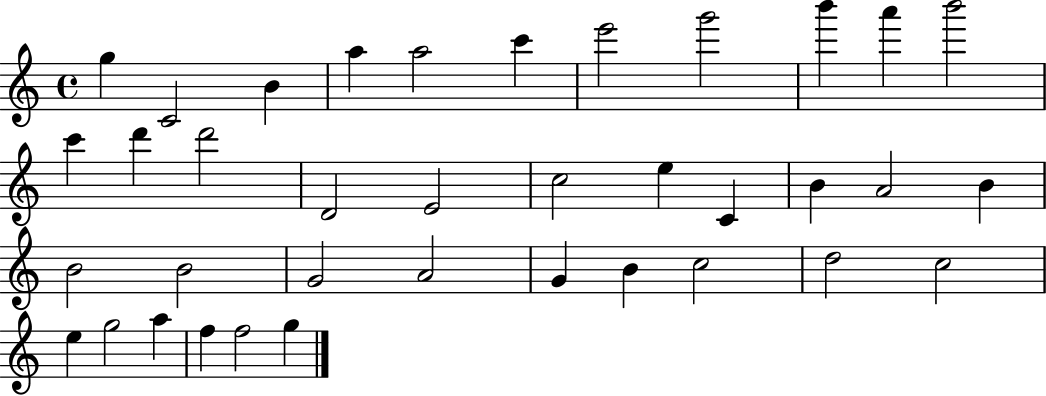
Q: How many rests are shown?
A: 0